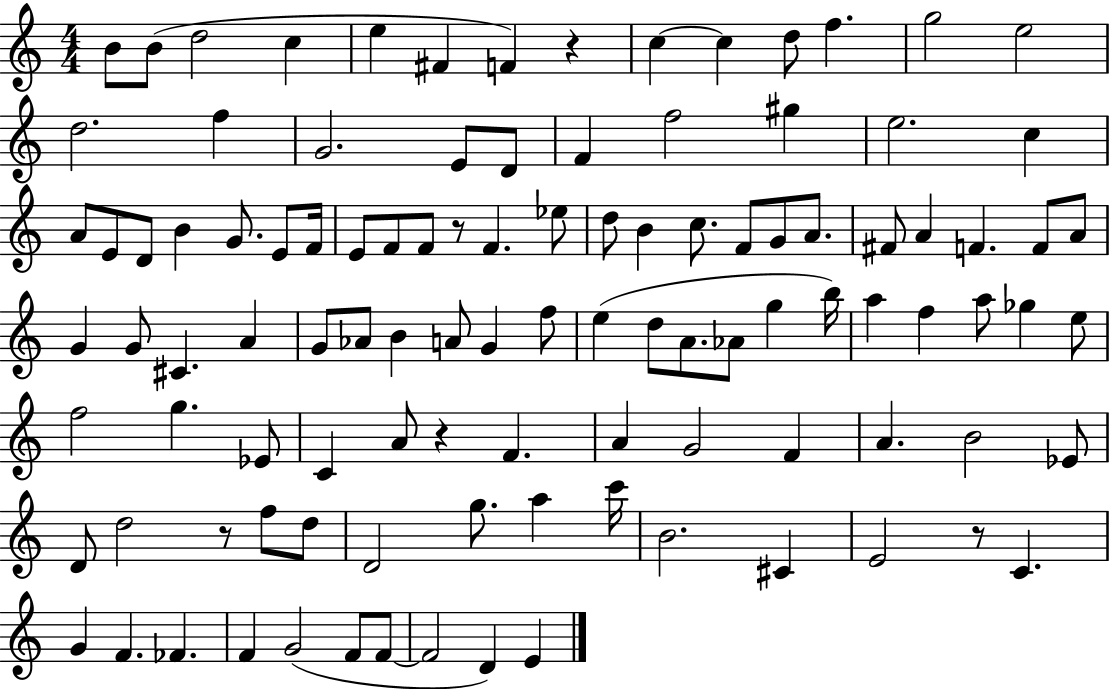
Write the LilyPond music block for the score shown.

{
  \clef treble
  \numericTimeSignature
  \time 4/4
  \key c \major
  b'8 b'8( d''2 c''4 | e''4 fis'4 f'4) r4 | c''4~ c''4 d''8 f''4. | g''2 e''2 | \break d''2. f''4 | g'2. e'8 d'8 | f'4 f''2 gis''4 | e''2. c''4 | \break a'8 e'8 d'8 b'4 g'8. e'8 f'16 | e'8 f'8 f'8 r8 f'4. ees''8 | d''8 b'4 c''8. f'8 g'8 a'8. | fis'8 a'4 f'4. f'8 a'8 | \break g'4 g'8 cis'4. a'4 | g'8 aes'8 b'4 a'8 g'4 f''8 | e''4( d''8 a'8. aes'8 g''4 b''16) | a''4 f''4 a''8 ges''4 e''8 | \break f''2 g''4. ees'8 | c'4 a'8 r4 f'4. | a'4 g'2 f'4 | a'4. b'2 ees'8 | \break d'8 d''2 r8 f''8 d''8 | d'2 g''8. a''4 c'''16 | b'2. cis'4 | e'2 r8 c'4. | \break g'4 f'4. fes'4. | f'4 g'2( f'8 f'8~ | f'2 d'4) e'4 | \bar "|."
}